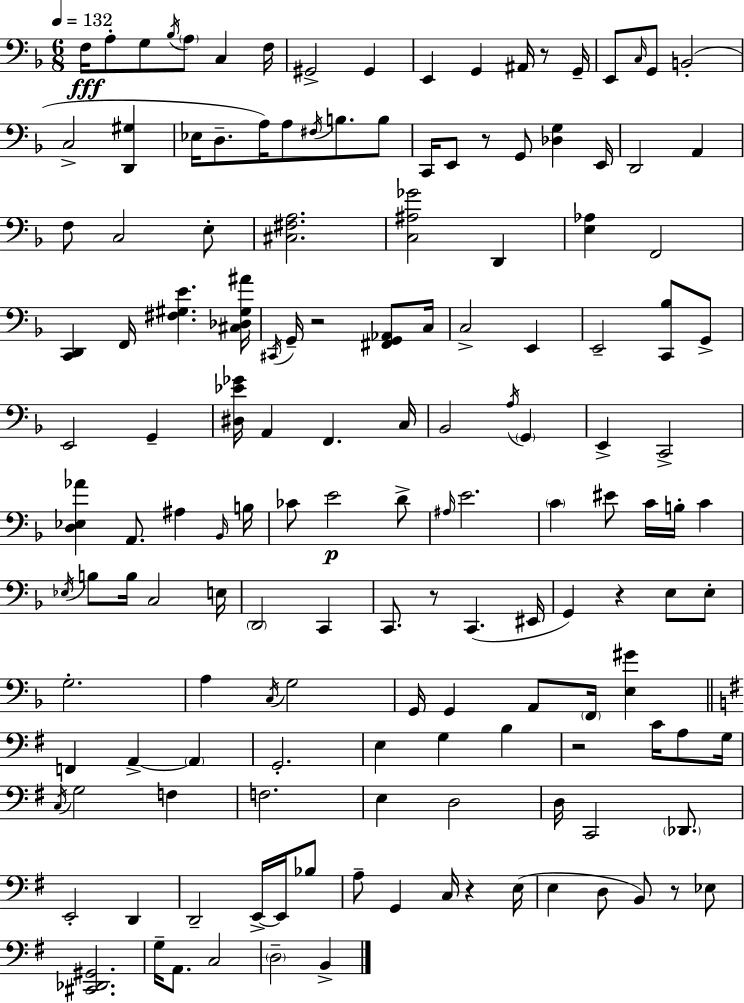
F3/s A3/e G3/e {Bb3/s} A3/e C3/q F3/s G#2/h G#2/q E2/q G2/q A#2/s R/e G2/s E2/e {C3/s} G2/e B2/h C3/h [D2,G#3]/q Eb3/s D3/e. A3/s A3/e {F#3/s} B3/e. B3/e C2/s E2/e R/e G2/e [Db3,G3]/q E2/s D2/h A2/q F3/e C3/h E3/e [C#3,F#3,A3]/h. [C3,A#3,Gb4]/h D2/q [E3,Ab3]/q F2/h [C2,D2]/q F2/s [F#3,G#3,E4]/q. [C#3,Db3,G#3,A#4]/s {C#2/s} G2/s R/h [F#2,G2,Ab2]/e C3/s C3/h E2/q E2/h [C2,Bb3]/e G2/e E2/h G2/q [D#3,Eb4,Gb4]/s A2/q F2/q. C3/s Bb2/h {A3/s} G2/q E2/q C2/h [D3,Eb3,Ab4]/q A2/e. A#3/q {Bb2/s} B3/s Cb4/e E4/h D4/e {A#3/s} E4/h. C4/q E#4/e C4/s B3/s C4/q {Eb3/s} B3/e B3/s C3/h E3/s D2/h C2/q C2/e. R/e C2/q. E#2/s G2/q R/q E3/e E3/e G3/h. A3/q {C3/s} G3/h G2/s G2/q A2/e F2/s [E3,G#4]/q F2/q A2/q A2/q G2/h. E3/q G3/q B3/q R/h C4/s A3/e G3/s {C3/s} G3/h F3/q F3/h. E3/q D3/h D3/s C2/h Db2/e. E2/h D2/q D2/h E2/s E2/s Bb3/e A3/e G2/q C3/s R/q E3/s E3/q D3/e B2/e R/e Eb3/e [C#2,Db2,G#2]/h. G3/s A2/e. C3/h D3/h B2/q